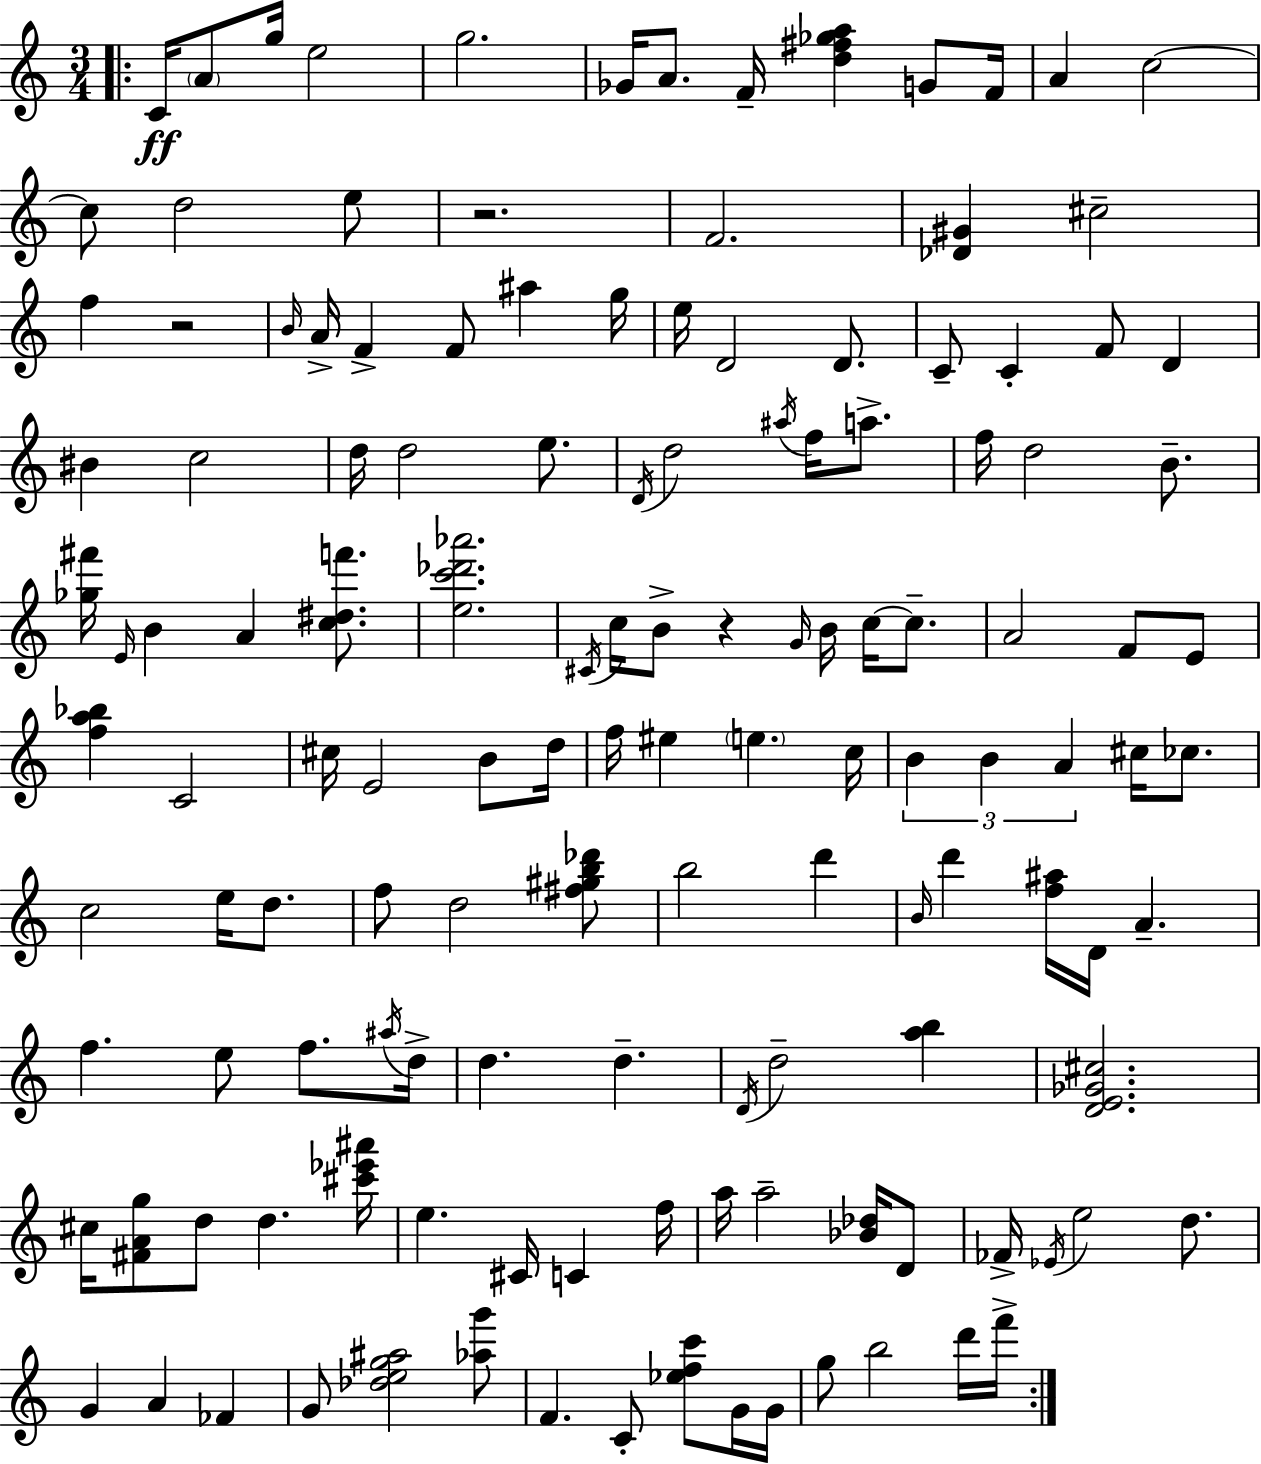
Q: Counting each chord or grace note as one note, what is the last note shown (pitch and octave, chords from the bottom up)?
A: F6